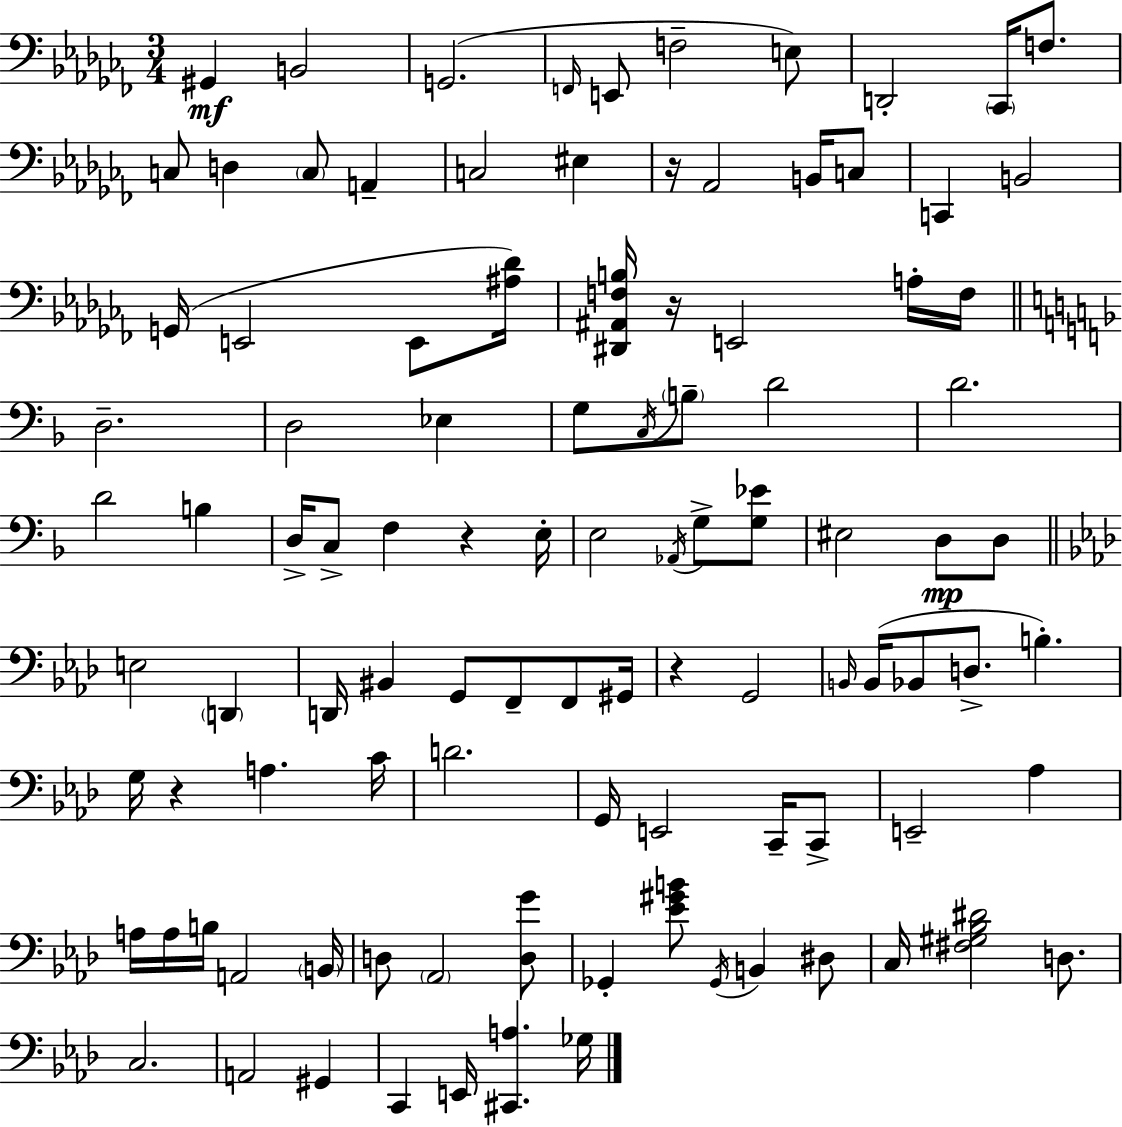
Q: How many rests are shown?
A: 5